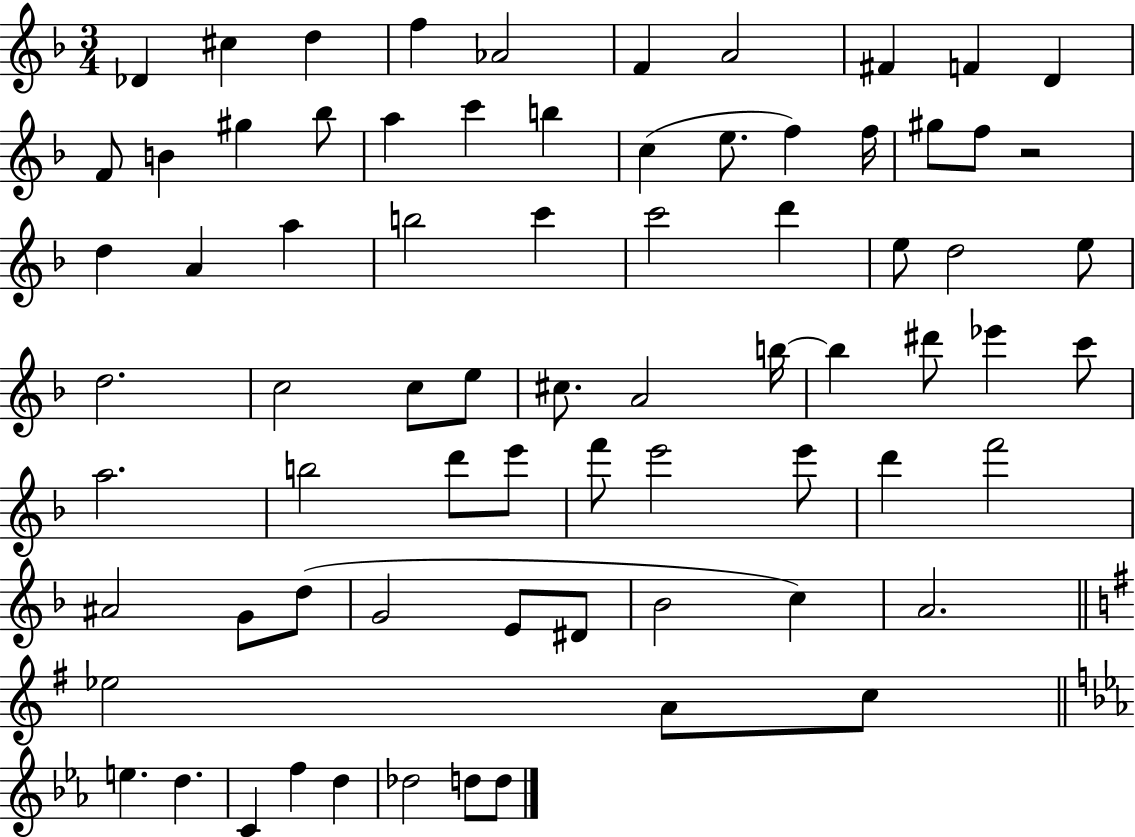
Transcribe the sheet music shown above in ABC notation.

X:1
T:
M:3/4
L:1/8
K:F
_D2 ^c2 =d2 | f2 _A4 | F2 A4 | ^F2 =F2 D2 |
F =B2 ^g2 _b | a2 c'2 =b2 | (c2 e3/2 f2) f/2 | ^g f z4 |
d2 A2 a2 | =b4 c'2 | c'4 d'2 | e d4 e |
d6 | c4 c e | ^c3/2 A4 =b/2- | =b2 ^d' _e'2 c' |
a6 | =b4 d' e' | f' e'4 e' | d'2 f'4 |
^A4 G (d | G4 E ^D | B4 c2) | A6 ||
K:G
_e4 A c ||
K:Cm
=e3 d3 | C2 f2 d2 | _d4 =d =d |]